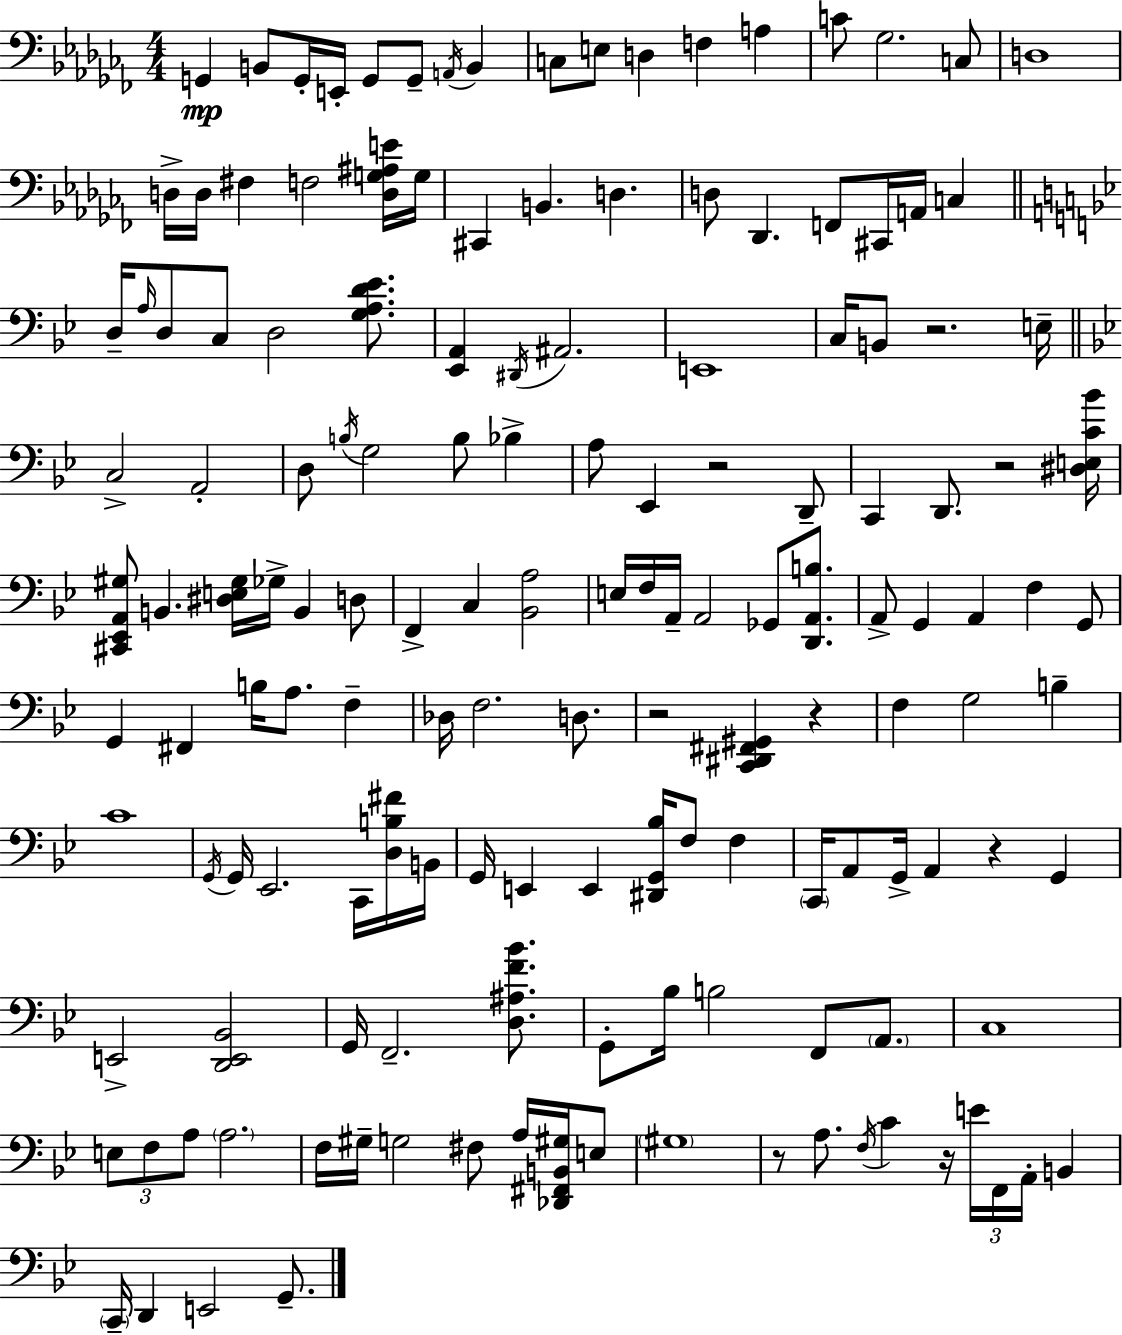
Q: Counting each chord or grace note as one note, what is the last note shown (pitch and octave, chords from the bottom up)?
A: G2